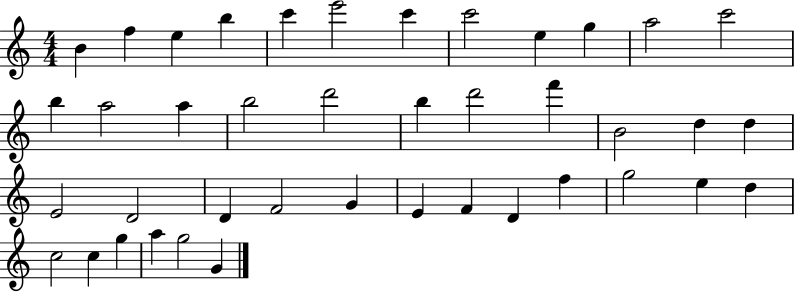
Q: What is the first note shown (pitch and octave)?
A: B4